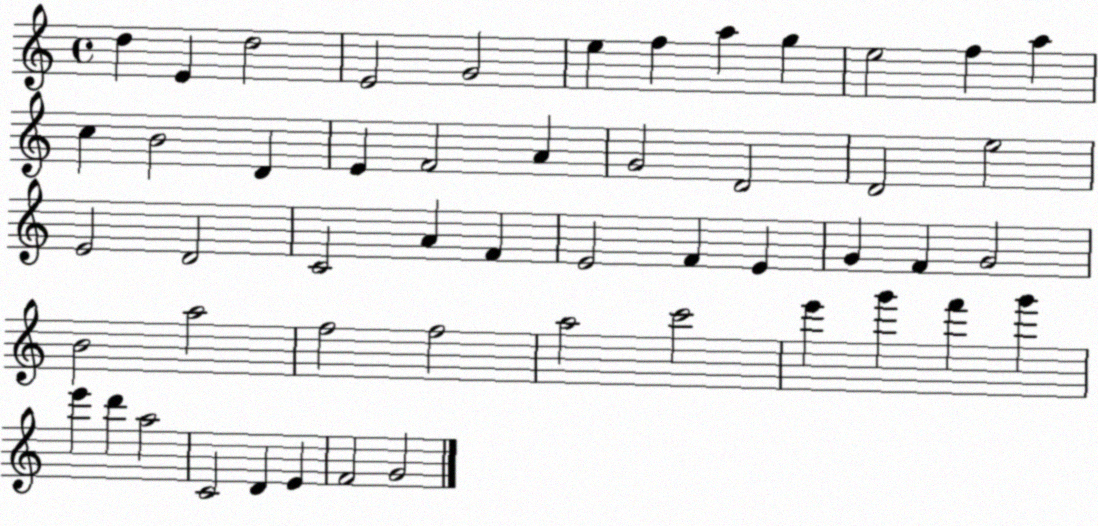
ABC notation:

X:1
T:
M:C
L:1/8
K:C
d2 E2 d4 | E4 G4 | e2 f2 a2 g2 | e4 f2 a2 |
c2 B4 D2 | E2 F4 A2 | G4 D4 | D4 e4 |
E4 D4 | C4 A2 F2 | E4 F2 E2 | G2 F2 G4 |
B4 a4 | f4 f4 | a4 c'4 | e'2 g'2 f'2 g'2 |
e'2 d'2 a4 | C4 D2 E2 | F4 G4 |]